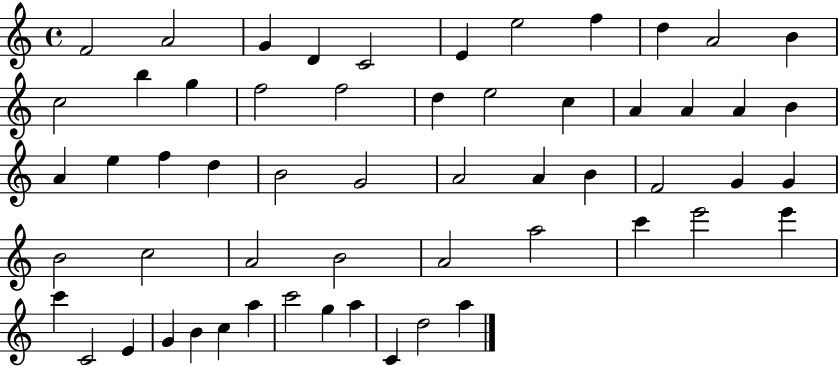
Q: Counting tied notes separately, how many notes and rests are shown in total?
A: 57